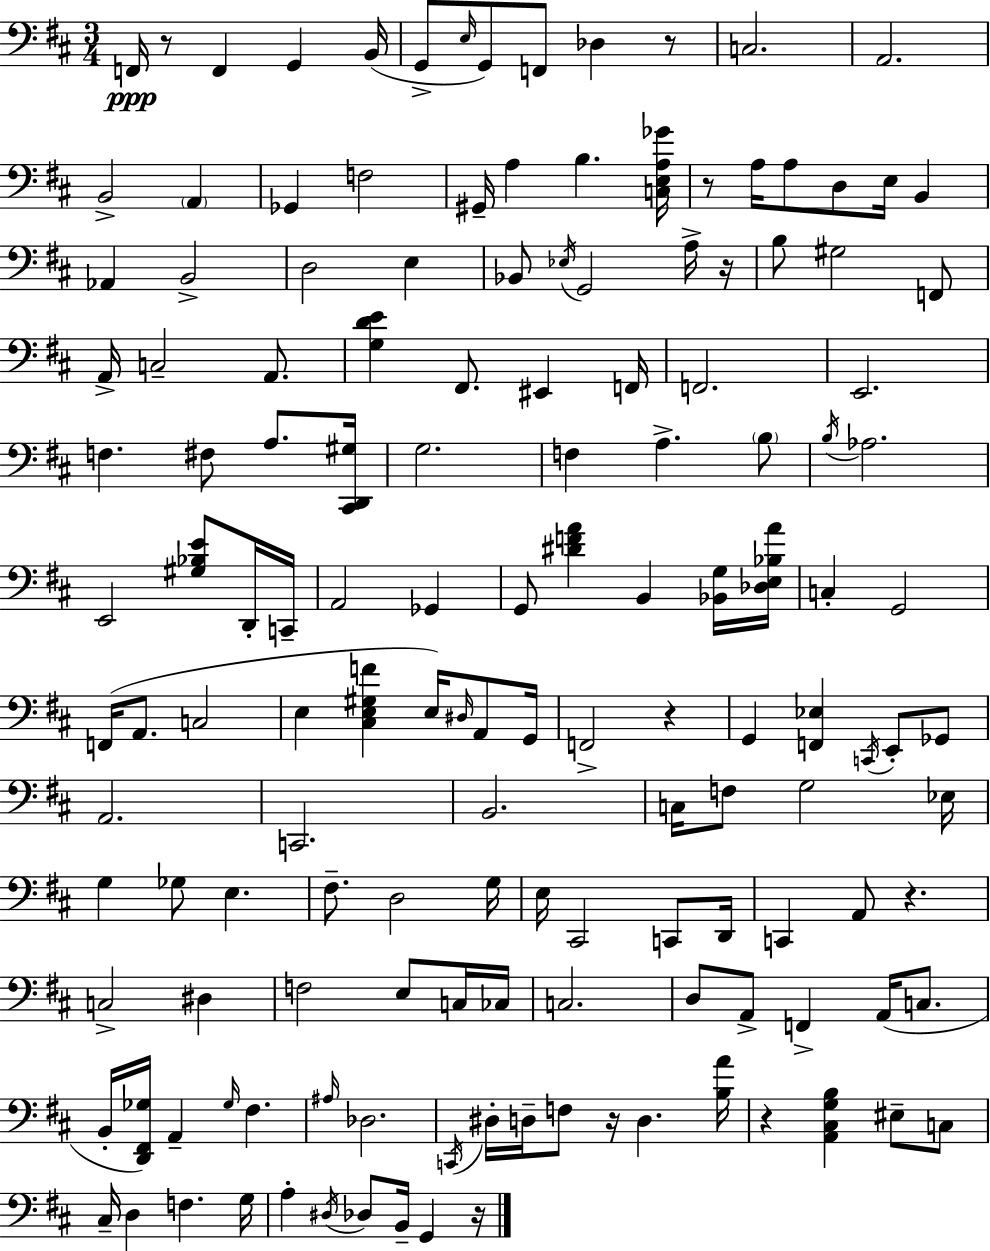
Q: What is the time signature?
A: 3/4